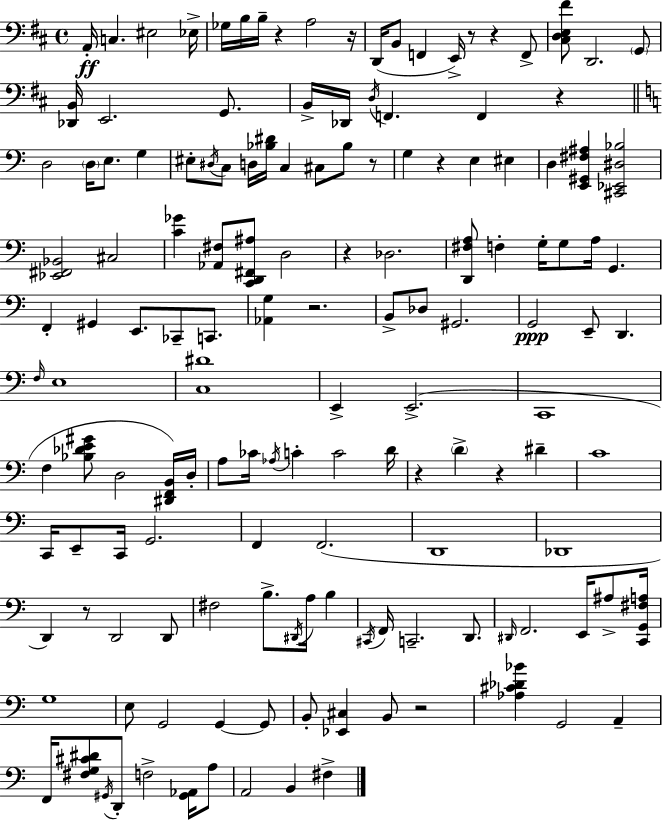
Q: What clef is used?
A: bass